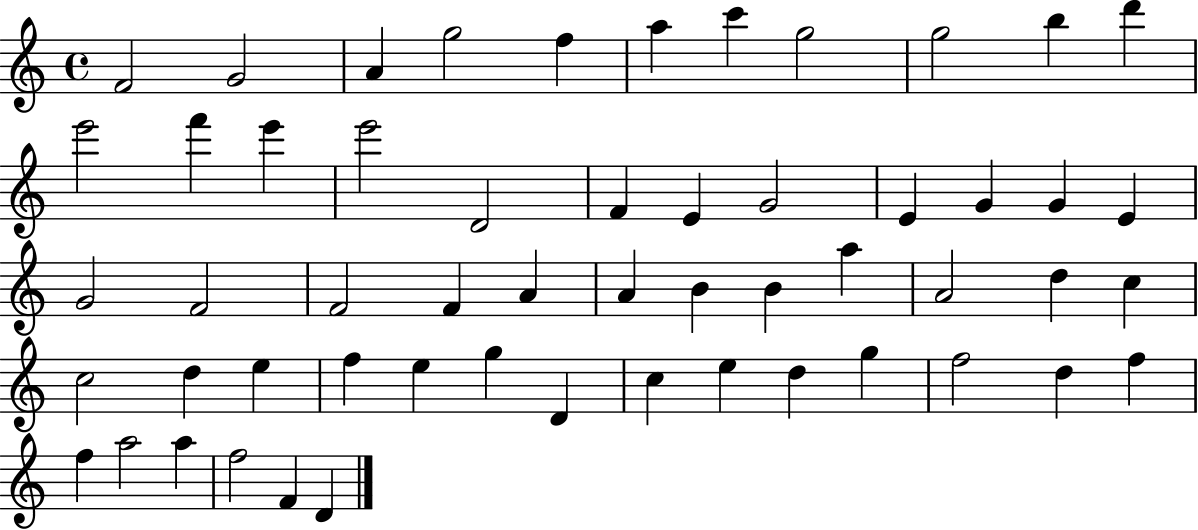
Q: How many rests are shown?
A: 0